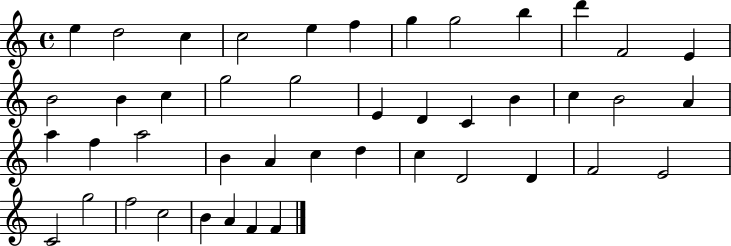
X:1
T:
M:C
L:1/8
K:C
e2 d4 c2 | c4 e2 f2 | g2 g4 b2 | d'2 F4 E2 |
B4 B2 c2 | g4 g4 | E2 D2 C2 B2 | c2 B4 A2 |
a2 f2 a4 | B2 A2 c2 d2 | c2 D4 D2 | F4 E4 |
C4 g4 | f4 c4 | B2 A2 F2 F2 |]